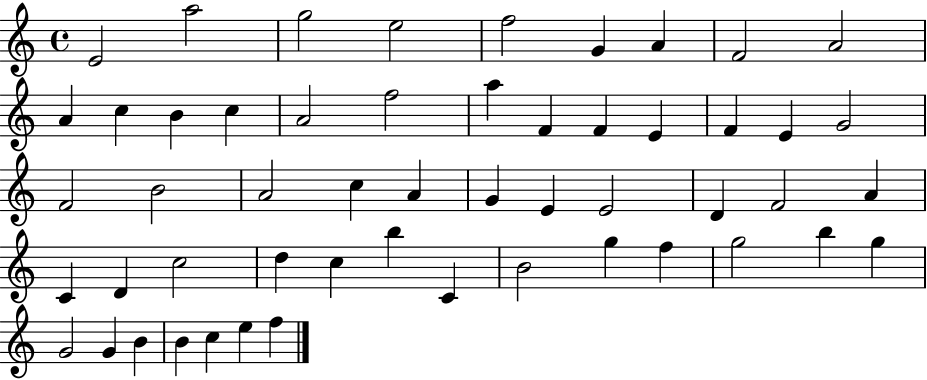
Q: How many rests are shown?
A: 0